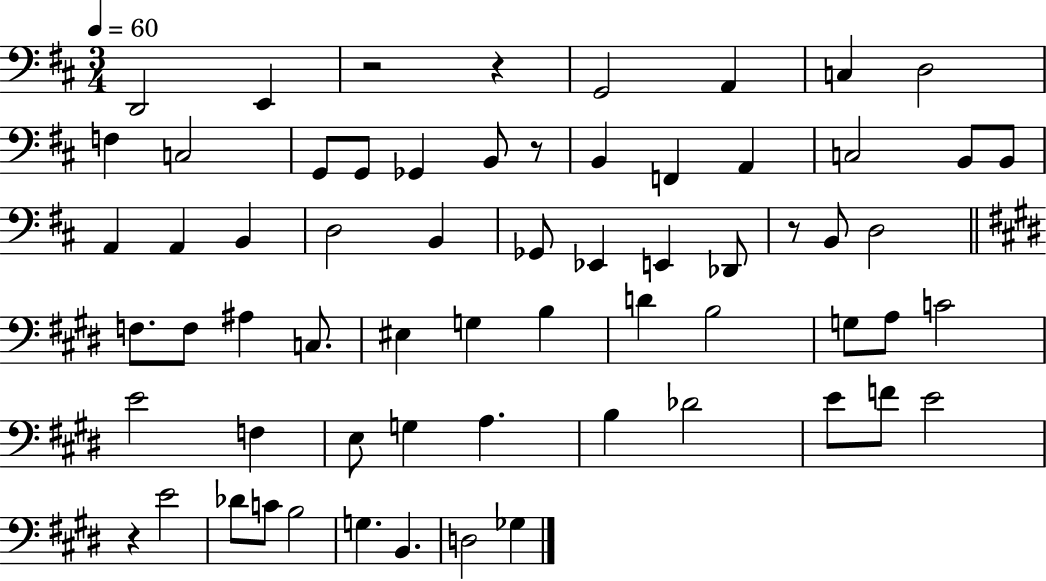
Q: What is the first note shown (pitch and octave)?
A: D2